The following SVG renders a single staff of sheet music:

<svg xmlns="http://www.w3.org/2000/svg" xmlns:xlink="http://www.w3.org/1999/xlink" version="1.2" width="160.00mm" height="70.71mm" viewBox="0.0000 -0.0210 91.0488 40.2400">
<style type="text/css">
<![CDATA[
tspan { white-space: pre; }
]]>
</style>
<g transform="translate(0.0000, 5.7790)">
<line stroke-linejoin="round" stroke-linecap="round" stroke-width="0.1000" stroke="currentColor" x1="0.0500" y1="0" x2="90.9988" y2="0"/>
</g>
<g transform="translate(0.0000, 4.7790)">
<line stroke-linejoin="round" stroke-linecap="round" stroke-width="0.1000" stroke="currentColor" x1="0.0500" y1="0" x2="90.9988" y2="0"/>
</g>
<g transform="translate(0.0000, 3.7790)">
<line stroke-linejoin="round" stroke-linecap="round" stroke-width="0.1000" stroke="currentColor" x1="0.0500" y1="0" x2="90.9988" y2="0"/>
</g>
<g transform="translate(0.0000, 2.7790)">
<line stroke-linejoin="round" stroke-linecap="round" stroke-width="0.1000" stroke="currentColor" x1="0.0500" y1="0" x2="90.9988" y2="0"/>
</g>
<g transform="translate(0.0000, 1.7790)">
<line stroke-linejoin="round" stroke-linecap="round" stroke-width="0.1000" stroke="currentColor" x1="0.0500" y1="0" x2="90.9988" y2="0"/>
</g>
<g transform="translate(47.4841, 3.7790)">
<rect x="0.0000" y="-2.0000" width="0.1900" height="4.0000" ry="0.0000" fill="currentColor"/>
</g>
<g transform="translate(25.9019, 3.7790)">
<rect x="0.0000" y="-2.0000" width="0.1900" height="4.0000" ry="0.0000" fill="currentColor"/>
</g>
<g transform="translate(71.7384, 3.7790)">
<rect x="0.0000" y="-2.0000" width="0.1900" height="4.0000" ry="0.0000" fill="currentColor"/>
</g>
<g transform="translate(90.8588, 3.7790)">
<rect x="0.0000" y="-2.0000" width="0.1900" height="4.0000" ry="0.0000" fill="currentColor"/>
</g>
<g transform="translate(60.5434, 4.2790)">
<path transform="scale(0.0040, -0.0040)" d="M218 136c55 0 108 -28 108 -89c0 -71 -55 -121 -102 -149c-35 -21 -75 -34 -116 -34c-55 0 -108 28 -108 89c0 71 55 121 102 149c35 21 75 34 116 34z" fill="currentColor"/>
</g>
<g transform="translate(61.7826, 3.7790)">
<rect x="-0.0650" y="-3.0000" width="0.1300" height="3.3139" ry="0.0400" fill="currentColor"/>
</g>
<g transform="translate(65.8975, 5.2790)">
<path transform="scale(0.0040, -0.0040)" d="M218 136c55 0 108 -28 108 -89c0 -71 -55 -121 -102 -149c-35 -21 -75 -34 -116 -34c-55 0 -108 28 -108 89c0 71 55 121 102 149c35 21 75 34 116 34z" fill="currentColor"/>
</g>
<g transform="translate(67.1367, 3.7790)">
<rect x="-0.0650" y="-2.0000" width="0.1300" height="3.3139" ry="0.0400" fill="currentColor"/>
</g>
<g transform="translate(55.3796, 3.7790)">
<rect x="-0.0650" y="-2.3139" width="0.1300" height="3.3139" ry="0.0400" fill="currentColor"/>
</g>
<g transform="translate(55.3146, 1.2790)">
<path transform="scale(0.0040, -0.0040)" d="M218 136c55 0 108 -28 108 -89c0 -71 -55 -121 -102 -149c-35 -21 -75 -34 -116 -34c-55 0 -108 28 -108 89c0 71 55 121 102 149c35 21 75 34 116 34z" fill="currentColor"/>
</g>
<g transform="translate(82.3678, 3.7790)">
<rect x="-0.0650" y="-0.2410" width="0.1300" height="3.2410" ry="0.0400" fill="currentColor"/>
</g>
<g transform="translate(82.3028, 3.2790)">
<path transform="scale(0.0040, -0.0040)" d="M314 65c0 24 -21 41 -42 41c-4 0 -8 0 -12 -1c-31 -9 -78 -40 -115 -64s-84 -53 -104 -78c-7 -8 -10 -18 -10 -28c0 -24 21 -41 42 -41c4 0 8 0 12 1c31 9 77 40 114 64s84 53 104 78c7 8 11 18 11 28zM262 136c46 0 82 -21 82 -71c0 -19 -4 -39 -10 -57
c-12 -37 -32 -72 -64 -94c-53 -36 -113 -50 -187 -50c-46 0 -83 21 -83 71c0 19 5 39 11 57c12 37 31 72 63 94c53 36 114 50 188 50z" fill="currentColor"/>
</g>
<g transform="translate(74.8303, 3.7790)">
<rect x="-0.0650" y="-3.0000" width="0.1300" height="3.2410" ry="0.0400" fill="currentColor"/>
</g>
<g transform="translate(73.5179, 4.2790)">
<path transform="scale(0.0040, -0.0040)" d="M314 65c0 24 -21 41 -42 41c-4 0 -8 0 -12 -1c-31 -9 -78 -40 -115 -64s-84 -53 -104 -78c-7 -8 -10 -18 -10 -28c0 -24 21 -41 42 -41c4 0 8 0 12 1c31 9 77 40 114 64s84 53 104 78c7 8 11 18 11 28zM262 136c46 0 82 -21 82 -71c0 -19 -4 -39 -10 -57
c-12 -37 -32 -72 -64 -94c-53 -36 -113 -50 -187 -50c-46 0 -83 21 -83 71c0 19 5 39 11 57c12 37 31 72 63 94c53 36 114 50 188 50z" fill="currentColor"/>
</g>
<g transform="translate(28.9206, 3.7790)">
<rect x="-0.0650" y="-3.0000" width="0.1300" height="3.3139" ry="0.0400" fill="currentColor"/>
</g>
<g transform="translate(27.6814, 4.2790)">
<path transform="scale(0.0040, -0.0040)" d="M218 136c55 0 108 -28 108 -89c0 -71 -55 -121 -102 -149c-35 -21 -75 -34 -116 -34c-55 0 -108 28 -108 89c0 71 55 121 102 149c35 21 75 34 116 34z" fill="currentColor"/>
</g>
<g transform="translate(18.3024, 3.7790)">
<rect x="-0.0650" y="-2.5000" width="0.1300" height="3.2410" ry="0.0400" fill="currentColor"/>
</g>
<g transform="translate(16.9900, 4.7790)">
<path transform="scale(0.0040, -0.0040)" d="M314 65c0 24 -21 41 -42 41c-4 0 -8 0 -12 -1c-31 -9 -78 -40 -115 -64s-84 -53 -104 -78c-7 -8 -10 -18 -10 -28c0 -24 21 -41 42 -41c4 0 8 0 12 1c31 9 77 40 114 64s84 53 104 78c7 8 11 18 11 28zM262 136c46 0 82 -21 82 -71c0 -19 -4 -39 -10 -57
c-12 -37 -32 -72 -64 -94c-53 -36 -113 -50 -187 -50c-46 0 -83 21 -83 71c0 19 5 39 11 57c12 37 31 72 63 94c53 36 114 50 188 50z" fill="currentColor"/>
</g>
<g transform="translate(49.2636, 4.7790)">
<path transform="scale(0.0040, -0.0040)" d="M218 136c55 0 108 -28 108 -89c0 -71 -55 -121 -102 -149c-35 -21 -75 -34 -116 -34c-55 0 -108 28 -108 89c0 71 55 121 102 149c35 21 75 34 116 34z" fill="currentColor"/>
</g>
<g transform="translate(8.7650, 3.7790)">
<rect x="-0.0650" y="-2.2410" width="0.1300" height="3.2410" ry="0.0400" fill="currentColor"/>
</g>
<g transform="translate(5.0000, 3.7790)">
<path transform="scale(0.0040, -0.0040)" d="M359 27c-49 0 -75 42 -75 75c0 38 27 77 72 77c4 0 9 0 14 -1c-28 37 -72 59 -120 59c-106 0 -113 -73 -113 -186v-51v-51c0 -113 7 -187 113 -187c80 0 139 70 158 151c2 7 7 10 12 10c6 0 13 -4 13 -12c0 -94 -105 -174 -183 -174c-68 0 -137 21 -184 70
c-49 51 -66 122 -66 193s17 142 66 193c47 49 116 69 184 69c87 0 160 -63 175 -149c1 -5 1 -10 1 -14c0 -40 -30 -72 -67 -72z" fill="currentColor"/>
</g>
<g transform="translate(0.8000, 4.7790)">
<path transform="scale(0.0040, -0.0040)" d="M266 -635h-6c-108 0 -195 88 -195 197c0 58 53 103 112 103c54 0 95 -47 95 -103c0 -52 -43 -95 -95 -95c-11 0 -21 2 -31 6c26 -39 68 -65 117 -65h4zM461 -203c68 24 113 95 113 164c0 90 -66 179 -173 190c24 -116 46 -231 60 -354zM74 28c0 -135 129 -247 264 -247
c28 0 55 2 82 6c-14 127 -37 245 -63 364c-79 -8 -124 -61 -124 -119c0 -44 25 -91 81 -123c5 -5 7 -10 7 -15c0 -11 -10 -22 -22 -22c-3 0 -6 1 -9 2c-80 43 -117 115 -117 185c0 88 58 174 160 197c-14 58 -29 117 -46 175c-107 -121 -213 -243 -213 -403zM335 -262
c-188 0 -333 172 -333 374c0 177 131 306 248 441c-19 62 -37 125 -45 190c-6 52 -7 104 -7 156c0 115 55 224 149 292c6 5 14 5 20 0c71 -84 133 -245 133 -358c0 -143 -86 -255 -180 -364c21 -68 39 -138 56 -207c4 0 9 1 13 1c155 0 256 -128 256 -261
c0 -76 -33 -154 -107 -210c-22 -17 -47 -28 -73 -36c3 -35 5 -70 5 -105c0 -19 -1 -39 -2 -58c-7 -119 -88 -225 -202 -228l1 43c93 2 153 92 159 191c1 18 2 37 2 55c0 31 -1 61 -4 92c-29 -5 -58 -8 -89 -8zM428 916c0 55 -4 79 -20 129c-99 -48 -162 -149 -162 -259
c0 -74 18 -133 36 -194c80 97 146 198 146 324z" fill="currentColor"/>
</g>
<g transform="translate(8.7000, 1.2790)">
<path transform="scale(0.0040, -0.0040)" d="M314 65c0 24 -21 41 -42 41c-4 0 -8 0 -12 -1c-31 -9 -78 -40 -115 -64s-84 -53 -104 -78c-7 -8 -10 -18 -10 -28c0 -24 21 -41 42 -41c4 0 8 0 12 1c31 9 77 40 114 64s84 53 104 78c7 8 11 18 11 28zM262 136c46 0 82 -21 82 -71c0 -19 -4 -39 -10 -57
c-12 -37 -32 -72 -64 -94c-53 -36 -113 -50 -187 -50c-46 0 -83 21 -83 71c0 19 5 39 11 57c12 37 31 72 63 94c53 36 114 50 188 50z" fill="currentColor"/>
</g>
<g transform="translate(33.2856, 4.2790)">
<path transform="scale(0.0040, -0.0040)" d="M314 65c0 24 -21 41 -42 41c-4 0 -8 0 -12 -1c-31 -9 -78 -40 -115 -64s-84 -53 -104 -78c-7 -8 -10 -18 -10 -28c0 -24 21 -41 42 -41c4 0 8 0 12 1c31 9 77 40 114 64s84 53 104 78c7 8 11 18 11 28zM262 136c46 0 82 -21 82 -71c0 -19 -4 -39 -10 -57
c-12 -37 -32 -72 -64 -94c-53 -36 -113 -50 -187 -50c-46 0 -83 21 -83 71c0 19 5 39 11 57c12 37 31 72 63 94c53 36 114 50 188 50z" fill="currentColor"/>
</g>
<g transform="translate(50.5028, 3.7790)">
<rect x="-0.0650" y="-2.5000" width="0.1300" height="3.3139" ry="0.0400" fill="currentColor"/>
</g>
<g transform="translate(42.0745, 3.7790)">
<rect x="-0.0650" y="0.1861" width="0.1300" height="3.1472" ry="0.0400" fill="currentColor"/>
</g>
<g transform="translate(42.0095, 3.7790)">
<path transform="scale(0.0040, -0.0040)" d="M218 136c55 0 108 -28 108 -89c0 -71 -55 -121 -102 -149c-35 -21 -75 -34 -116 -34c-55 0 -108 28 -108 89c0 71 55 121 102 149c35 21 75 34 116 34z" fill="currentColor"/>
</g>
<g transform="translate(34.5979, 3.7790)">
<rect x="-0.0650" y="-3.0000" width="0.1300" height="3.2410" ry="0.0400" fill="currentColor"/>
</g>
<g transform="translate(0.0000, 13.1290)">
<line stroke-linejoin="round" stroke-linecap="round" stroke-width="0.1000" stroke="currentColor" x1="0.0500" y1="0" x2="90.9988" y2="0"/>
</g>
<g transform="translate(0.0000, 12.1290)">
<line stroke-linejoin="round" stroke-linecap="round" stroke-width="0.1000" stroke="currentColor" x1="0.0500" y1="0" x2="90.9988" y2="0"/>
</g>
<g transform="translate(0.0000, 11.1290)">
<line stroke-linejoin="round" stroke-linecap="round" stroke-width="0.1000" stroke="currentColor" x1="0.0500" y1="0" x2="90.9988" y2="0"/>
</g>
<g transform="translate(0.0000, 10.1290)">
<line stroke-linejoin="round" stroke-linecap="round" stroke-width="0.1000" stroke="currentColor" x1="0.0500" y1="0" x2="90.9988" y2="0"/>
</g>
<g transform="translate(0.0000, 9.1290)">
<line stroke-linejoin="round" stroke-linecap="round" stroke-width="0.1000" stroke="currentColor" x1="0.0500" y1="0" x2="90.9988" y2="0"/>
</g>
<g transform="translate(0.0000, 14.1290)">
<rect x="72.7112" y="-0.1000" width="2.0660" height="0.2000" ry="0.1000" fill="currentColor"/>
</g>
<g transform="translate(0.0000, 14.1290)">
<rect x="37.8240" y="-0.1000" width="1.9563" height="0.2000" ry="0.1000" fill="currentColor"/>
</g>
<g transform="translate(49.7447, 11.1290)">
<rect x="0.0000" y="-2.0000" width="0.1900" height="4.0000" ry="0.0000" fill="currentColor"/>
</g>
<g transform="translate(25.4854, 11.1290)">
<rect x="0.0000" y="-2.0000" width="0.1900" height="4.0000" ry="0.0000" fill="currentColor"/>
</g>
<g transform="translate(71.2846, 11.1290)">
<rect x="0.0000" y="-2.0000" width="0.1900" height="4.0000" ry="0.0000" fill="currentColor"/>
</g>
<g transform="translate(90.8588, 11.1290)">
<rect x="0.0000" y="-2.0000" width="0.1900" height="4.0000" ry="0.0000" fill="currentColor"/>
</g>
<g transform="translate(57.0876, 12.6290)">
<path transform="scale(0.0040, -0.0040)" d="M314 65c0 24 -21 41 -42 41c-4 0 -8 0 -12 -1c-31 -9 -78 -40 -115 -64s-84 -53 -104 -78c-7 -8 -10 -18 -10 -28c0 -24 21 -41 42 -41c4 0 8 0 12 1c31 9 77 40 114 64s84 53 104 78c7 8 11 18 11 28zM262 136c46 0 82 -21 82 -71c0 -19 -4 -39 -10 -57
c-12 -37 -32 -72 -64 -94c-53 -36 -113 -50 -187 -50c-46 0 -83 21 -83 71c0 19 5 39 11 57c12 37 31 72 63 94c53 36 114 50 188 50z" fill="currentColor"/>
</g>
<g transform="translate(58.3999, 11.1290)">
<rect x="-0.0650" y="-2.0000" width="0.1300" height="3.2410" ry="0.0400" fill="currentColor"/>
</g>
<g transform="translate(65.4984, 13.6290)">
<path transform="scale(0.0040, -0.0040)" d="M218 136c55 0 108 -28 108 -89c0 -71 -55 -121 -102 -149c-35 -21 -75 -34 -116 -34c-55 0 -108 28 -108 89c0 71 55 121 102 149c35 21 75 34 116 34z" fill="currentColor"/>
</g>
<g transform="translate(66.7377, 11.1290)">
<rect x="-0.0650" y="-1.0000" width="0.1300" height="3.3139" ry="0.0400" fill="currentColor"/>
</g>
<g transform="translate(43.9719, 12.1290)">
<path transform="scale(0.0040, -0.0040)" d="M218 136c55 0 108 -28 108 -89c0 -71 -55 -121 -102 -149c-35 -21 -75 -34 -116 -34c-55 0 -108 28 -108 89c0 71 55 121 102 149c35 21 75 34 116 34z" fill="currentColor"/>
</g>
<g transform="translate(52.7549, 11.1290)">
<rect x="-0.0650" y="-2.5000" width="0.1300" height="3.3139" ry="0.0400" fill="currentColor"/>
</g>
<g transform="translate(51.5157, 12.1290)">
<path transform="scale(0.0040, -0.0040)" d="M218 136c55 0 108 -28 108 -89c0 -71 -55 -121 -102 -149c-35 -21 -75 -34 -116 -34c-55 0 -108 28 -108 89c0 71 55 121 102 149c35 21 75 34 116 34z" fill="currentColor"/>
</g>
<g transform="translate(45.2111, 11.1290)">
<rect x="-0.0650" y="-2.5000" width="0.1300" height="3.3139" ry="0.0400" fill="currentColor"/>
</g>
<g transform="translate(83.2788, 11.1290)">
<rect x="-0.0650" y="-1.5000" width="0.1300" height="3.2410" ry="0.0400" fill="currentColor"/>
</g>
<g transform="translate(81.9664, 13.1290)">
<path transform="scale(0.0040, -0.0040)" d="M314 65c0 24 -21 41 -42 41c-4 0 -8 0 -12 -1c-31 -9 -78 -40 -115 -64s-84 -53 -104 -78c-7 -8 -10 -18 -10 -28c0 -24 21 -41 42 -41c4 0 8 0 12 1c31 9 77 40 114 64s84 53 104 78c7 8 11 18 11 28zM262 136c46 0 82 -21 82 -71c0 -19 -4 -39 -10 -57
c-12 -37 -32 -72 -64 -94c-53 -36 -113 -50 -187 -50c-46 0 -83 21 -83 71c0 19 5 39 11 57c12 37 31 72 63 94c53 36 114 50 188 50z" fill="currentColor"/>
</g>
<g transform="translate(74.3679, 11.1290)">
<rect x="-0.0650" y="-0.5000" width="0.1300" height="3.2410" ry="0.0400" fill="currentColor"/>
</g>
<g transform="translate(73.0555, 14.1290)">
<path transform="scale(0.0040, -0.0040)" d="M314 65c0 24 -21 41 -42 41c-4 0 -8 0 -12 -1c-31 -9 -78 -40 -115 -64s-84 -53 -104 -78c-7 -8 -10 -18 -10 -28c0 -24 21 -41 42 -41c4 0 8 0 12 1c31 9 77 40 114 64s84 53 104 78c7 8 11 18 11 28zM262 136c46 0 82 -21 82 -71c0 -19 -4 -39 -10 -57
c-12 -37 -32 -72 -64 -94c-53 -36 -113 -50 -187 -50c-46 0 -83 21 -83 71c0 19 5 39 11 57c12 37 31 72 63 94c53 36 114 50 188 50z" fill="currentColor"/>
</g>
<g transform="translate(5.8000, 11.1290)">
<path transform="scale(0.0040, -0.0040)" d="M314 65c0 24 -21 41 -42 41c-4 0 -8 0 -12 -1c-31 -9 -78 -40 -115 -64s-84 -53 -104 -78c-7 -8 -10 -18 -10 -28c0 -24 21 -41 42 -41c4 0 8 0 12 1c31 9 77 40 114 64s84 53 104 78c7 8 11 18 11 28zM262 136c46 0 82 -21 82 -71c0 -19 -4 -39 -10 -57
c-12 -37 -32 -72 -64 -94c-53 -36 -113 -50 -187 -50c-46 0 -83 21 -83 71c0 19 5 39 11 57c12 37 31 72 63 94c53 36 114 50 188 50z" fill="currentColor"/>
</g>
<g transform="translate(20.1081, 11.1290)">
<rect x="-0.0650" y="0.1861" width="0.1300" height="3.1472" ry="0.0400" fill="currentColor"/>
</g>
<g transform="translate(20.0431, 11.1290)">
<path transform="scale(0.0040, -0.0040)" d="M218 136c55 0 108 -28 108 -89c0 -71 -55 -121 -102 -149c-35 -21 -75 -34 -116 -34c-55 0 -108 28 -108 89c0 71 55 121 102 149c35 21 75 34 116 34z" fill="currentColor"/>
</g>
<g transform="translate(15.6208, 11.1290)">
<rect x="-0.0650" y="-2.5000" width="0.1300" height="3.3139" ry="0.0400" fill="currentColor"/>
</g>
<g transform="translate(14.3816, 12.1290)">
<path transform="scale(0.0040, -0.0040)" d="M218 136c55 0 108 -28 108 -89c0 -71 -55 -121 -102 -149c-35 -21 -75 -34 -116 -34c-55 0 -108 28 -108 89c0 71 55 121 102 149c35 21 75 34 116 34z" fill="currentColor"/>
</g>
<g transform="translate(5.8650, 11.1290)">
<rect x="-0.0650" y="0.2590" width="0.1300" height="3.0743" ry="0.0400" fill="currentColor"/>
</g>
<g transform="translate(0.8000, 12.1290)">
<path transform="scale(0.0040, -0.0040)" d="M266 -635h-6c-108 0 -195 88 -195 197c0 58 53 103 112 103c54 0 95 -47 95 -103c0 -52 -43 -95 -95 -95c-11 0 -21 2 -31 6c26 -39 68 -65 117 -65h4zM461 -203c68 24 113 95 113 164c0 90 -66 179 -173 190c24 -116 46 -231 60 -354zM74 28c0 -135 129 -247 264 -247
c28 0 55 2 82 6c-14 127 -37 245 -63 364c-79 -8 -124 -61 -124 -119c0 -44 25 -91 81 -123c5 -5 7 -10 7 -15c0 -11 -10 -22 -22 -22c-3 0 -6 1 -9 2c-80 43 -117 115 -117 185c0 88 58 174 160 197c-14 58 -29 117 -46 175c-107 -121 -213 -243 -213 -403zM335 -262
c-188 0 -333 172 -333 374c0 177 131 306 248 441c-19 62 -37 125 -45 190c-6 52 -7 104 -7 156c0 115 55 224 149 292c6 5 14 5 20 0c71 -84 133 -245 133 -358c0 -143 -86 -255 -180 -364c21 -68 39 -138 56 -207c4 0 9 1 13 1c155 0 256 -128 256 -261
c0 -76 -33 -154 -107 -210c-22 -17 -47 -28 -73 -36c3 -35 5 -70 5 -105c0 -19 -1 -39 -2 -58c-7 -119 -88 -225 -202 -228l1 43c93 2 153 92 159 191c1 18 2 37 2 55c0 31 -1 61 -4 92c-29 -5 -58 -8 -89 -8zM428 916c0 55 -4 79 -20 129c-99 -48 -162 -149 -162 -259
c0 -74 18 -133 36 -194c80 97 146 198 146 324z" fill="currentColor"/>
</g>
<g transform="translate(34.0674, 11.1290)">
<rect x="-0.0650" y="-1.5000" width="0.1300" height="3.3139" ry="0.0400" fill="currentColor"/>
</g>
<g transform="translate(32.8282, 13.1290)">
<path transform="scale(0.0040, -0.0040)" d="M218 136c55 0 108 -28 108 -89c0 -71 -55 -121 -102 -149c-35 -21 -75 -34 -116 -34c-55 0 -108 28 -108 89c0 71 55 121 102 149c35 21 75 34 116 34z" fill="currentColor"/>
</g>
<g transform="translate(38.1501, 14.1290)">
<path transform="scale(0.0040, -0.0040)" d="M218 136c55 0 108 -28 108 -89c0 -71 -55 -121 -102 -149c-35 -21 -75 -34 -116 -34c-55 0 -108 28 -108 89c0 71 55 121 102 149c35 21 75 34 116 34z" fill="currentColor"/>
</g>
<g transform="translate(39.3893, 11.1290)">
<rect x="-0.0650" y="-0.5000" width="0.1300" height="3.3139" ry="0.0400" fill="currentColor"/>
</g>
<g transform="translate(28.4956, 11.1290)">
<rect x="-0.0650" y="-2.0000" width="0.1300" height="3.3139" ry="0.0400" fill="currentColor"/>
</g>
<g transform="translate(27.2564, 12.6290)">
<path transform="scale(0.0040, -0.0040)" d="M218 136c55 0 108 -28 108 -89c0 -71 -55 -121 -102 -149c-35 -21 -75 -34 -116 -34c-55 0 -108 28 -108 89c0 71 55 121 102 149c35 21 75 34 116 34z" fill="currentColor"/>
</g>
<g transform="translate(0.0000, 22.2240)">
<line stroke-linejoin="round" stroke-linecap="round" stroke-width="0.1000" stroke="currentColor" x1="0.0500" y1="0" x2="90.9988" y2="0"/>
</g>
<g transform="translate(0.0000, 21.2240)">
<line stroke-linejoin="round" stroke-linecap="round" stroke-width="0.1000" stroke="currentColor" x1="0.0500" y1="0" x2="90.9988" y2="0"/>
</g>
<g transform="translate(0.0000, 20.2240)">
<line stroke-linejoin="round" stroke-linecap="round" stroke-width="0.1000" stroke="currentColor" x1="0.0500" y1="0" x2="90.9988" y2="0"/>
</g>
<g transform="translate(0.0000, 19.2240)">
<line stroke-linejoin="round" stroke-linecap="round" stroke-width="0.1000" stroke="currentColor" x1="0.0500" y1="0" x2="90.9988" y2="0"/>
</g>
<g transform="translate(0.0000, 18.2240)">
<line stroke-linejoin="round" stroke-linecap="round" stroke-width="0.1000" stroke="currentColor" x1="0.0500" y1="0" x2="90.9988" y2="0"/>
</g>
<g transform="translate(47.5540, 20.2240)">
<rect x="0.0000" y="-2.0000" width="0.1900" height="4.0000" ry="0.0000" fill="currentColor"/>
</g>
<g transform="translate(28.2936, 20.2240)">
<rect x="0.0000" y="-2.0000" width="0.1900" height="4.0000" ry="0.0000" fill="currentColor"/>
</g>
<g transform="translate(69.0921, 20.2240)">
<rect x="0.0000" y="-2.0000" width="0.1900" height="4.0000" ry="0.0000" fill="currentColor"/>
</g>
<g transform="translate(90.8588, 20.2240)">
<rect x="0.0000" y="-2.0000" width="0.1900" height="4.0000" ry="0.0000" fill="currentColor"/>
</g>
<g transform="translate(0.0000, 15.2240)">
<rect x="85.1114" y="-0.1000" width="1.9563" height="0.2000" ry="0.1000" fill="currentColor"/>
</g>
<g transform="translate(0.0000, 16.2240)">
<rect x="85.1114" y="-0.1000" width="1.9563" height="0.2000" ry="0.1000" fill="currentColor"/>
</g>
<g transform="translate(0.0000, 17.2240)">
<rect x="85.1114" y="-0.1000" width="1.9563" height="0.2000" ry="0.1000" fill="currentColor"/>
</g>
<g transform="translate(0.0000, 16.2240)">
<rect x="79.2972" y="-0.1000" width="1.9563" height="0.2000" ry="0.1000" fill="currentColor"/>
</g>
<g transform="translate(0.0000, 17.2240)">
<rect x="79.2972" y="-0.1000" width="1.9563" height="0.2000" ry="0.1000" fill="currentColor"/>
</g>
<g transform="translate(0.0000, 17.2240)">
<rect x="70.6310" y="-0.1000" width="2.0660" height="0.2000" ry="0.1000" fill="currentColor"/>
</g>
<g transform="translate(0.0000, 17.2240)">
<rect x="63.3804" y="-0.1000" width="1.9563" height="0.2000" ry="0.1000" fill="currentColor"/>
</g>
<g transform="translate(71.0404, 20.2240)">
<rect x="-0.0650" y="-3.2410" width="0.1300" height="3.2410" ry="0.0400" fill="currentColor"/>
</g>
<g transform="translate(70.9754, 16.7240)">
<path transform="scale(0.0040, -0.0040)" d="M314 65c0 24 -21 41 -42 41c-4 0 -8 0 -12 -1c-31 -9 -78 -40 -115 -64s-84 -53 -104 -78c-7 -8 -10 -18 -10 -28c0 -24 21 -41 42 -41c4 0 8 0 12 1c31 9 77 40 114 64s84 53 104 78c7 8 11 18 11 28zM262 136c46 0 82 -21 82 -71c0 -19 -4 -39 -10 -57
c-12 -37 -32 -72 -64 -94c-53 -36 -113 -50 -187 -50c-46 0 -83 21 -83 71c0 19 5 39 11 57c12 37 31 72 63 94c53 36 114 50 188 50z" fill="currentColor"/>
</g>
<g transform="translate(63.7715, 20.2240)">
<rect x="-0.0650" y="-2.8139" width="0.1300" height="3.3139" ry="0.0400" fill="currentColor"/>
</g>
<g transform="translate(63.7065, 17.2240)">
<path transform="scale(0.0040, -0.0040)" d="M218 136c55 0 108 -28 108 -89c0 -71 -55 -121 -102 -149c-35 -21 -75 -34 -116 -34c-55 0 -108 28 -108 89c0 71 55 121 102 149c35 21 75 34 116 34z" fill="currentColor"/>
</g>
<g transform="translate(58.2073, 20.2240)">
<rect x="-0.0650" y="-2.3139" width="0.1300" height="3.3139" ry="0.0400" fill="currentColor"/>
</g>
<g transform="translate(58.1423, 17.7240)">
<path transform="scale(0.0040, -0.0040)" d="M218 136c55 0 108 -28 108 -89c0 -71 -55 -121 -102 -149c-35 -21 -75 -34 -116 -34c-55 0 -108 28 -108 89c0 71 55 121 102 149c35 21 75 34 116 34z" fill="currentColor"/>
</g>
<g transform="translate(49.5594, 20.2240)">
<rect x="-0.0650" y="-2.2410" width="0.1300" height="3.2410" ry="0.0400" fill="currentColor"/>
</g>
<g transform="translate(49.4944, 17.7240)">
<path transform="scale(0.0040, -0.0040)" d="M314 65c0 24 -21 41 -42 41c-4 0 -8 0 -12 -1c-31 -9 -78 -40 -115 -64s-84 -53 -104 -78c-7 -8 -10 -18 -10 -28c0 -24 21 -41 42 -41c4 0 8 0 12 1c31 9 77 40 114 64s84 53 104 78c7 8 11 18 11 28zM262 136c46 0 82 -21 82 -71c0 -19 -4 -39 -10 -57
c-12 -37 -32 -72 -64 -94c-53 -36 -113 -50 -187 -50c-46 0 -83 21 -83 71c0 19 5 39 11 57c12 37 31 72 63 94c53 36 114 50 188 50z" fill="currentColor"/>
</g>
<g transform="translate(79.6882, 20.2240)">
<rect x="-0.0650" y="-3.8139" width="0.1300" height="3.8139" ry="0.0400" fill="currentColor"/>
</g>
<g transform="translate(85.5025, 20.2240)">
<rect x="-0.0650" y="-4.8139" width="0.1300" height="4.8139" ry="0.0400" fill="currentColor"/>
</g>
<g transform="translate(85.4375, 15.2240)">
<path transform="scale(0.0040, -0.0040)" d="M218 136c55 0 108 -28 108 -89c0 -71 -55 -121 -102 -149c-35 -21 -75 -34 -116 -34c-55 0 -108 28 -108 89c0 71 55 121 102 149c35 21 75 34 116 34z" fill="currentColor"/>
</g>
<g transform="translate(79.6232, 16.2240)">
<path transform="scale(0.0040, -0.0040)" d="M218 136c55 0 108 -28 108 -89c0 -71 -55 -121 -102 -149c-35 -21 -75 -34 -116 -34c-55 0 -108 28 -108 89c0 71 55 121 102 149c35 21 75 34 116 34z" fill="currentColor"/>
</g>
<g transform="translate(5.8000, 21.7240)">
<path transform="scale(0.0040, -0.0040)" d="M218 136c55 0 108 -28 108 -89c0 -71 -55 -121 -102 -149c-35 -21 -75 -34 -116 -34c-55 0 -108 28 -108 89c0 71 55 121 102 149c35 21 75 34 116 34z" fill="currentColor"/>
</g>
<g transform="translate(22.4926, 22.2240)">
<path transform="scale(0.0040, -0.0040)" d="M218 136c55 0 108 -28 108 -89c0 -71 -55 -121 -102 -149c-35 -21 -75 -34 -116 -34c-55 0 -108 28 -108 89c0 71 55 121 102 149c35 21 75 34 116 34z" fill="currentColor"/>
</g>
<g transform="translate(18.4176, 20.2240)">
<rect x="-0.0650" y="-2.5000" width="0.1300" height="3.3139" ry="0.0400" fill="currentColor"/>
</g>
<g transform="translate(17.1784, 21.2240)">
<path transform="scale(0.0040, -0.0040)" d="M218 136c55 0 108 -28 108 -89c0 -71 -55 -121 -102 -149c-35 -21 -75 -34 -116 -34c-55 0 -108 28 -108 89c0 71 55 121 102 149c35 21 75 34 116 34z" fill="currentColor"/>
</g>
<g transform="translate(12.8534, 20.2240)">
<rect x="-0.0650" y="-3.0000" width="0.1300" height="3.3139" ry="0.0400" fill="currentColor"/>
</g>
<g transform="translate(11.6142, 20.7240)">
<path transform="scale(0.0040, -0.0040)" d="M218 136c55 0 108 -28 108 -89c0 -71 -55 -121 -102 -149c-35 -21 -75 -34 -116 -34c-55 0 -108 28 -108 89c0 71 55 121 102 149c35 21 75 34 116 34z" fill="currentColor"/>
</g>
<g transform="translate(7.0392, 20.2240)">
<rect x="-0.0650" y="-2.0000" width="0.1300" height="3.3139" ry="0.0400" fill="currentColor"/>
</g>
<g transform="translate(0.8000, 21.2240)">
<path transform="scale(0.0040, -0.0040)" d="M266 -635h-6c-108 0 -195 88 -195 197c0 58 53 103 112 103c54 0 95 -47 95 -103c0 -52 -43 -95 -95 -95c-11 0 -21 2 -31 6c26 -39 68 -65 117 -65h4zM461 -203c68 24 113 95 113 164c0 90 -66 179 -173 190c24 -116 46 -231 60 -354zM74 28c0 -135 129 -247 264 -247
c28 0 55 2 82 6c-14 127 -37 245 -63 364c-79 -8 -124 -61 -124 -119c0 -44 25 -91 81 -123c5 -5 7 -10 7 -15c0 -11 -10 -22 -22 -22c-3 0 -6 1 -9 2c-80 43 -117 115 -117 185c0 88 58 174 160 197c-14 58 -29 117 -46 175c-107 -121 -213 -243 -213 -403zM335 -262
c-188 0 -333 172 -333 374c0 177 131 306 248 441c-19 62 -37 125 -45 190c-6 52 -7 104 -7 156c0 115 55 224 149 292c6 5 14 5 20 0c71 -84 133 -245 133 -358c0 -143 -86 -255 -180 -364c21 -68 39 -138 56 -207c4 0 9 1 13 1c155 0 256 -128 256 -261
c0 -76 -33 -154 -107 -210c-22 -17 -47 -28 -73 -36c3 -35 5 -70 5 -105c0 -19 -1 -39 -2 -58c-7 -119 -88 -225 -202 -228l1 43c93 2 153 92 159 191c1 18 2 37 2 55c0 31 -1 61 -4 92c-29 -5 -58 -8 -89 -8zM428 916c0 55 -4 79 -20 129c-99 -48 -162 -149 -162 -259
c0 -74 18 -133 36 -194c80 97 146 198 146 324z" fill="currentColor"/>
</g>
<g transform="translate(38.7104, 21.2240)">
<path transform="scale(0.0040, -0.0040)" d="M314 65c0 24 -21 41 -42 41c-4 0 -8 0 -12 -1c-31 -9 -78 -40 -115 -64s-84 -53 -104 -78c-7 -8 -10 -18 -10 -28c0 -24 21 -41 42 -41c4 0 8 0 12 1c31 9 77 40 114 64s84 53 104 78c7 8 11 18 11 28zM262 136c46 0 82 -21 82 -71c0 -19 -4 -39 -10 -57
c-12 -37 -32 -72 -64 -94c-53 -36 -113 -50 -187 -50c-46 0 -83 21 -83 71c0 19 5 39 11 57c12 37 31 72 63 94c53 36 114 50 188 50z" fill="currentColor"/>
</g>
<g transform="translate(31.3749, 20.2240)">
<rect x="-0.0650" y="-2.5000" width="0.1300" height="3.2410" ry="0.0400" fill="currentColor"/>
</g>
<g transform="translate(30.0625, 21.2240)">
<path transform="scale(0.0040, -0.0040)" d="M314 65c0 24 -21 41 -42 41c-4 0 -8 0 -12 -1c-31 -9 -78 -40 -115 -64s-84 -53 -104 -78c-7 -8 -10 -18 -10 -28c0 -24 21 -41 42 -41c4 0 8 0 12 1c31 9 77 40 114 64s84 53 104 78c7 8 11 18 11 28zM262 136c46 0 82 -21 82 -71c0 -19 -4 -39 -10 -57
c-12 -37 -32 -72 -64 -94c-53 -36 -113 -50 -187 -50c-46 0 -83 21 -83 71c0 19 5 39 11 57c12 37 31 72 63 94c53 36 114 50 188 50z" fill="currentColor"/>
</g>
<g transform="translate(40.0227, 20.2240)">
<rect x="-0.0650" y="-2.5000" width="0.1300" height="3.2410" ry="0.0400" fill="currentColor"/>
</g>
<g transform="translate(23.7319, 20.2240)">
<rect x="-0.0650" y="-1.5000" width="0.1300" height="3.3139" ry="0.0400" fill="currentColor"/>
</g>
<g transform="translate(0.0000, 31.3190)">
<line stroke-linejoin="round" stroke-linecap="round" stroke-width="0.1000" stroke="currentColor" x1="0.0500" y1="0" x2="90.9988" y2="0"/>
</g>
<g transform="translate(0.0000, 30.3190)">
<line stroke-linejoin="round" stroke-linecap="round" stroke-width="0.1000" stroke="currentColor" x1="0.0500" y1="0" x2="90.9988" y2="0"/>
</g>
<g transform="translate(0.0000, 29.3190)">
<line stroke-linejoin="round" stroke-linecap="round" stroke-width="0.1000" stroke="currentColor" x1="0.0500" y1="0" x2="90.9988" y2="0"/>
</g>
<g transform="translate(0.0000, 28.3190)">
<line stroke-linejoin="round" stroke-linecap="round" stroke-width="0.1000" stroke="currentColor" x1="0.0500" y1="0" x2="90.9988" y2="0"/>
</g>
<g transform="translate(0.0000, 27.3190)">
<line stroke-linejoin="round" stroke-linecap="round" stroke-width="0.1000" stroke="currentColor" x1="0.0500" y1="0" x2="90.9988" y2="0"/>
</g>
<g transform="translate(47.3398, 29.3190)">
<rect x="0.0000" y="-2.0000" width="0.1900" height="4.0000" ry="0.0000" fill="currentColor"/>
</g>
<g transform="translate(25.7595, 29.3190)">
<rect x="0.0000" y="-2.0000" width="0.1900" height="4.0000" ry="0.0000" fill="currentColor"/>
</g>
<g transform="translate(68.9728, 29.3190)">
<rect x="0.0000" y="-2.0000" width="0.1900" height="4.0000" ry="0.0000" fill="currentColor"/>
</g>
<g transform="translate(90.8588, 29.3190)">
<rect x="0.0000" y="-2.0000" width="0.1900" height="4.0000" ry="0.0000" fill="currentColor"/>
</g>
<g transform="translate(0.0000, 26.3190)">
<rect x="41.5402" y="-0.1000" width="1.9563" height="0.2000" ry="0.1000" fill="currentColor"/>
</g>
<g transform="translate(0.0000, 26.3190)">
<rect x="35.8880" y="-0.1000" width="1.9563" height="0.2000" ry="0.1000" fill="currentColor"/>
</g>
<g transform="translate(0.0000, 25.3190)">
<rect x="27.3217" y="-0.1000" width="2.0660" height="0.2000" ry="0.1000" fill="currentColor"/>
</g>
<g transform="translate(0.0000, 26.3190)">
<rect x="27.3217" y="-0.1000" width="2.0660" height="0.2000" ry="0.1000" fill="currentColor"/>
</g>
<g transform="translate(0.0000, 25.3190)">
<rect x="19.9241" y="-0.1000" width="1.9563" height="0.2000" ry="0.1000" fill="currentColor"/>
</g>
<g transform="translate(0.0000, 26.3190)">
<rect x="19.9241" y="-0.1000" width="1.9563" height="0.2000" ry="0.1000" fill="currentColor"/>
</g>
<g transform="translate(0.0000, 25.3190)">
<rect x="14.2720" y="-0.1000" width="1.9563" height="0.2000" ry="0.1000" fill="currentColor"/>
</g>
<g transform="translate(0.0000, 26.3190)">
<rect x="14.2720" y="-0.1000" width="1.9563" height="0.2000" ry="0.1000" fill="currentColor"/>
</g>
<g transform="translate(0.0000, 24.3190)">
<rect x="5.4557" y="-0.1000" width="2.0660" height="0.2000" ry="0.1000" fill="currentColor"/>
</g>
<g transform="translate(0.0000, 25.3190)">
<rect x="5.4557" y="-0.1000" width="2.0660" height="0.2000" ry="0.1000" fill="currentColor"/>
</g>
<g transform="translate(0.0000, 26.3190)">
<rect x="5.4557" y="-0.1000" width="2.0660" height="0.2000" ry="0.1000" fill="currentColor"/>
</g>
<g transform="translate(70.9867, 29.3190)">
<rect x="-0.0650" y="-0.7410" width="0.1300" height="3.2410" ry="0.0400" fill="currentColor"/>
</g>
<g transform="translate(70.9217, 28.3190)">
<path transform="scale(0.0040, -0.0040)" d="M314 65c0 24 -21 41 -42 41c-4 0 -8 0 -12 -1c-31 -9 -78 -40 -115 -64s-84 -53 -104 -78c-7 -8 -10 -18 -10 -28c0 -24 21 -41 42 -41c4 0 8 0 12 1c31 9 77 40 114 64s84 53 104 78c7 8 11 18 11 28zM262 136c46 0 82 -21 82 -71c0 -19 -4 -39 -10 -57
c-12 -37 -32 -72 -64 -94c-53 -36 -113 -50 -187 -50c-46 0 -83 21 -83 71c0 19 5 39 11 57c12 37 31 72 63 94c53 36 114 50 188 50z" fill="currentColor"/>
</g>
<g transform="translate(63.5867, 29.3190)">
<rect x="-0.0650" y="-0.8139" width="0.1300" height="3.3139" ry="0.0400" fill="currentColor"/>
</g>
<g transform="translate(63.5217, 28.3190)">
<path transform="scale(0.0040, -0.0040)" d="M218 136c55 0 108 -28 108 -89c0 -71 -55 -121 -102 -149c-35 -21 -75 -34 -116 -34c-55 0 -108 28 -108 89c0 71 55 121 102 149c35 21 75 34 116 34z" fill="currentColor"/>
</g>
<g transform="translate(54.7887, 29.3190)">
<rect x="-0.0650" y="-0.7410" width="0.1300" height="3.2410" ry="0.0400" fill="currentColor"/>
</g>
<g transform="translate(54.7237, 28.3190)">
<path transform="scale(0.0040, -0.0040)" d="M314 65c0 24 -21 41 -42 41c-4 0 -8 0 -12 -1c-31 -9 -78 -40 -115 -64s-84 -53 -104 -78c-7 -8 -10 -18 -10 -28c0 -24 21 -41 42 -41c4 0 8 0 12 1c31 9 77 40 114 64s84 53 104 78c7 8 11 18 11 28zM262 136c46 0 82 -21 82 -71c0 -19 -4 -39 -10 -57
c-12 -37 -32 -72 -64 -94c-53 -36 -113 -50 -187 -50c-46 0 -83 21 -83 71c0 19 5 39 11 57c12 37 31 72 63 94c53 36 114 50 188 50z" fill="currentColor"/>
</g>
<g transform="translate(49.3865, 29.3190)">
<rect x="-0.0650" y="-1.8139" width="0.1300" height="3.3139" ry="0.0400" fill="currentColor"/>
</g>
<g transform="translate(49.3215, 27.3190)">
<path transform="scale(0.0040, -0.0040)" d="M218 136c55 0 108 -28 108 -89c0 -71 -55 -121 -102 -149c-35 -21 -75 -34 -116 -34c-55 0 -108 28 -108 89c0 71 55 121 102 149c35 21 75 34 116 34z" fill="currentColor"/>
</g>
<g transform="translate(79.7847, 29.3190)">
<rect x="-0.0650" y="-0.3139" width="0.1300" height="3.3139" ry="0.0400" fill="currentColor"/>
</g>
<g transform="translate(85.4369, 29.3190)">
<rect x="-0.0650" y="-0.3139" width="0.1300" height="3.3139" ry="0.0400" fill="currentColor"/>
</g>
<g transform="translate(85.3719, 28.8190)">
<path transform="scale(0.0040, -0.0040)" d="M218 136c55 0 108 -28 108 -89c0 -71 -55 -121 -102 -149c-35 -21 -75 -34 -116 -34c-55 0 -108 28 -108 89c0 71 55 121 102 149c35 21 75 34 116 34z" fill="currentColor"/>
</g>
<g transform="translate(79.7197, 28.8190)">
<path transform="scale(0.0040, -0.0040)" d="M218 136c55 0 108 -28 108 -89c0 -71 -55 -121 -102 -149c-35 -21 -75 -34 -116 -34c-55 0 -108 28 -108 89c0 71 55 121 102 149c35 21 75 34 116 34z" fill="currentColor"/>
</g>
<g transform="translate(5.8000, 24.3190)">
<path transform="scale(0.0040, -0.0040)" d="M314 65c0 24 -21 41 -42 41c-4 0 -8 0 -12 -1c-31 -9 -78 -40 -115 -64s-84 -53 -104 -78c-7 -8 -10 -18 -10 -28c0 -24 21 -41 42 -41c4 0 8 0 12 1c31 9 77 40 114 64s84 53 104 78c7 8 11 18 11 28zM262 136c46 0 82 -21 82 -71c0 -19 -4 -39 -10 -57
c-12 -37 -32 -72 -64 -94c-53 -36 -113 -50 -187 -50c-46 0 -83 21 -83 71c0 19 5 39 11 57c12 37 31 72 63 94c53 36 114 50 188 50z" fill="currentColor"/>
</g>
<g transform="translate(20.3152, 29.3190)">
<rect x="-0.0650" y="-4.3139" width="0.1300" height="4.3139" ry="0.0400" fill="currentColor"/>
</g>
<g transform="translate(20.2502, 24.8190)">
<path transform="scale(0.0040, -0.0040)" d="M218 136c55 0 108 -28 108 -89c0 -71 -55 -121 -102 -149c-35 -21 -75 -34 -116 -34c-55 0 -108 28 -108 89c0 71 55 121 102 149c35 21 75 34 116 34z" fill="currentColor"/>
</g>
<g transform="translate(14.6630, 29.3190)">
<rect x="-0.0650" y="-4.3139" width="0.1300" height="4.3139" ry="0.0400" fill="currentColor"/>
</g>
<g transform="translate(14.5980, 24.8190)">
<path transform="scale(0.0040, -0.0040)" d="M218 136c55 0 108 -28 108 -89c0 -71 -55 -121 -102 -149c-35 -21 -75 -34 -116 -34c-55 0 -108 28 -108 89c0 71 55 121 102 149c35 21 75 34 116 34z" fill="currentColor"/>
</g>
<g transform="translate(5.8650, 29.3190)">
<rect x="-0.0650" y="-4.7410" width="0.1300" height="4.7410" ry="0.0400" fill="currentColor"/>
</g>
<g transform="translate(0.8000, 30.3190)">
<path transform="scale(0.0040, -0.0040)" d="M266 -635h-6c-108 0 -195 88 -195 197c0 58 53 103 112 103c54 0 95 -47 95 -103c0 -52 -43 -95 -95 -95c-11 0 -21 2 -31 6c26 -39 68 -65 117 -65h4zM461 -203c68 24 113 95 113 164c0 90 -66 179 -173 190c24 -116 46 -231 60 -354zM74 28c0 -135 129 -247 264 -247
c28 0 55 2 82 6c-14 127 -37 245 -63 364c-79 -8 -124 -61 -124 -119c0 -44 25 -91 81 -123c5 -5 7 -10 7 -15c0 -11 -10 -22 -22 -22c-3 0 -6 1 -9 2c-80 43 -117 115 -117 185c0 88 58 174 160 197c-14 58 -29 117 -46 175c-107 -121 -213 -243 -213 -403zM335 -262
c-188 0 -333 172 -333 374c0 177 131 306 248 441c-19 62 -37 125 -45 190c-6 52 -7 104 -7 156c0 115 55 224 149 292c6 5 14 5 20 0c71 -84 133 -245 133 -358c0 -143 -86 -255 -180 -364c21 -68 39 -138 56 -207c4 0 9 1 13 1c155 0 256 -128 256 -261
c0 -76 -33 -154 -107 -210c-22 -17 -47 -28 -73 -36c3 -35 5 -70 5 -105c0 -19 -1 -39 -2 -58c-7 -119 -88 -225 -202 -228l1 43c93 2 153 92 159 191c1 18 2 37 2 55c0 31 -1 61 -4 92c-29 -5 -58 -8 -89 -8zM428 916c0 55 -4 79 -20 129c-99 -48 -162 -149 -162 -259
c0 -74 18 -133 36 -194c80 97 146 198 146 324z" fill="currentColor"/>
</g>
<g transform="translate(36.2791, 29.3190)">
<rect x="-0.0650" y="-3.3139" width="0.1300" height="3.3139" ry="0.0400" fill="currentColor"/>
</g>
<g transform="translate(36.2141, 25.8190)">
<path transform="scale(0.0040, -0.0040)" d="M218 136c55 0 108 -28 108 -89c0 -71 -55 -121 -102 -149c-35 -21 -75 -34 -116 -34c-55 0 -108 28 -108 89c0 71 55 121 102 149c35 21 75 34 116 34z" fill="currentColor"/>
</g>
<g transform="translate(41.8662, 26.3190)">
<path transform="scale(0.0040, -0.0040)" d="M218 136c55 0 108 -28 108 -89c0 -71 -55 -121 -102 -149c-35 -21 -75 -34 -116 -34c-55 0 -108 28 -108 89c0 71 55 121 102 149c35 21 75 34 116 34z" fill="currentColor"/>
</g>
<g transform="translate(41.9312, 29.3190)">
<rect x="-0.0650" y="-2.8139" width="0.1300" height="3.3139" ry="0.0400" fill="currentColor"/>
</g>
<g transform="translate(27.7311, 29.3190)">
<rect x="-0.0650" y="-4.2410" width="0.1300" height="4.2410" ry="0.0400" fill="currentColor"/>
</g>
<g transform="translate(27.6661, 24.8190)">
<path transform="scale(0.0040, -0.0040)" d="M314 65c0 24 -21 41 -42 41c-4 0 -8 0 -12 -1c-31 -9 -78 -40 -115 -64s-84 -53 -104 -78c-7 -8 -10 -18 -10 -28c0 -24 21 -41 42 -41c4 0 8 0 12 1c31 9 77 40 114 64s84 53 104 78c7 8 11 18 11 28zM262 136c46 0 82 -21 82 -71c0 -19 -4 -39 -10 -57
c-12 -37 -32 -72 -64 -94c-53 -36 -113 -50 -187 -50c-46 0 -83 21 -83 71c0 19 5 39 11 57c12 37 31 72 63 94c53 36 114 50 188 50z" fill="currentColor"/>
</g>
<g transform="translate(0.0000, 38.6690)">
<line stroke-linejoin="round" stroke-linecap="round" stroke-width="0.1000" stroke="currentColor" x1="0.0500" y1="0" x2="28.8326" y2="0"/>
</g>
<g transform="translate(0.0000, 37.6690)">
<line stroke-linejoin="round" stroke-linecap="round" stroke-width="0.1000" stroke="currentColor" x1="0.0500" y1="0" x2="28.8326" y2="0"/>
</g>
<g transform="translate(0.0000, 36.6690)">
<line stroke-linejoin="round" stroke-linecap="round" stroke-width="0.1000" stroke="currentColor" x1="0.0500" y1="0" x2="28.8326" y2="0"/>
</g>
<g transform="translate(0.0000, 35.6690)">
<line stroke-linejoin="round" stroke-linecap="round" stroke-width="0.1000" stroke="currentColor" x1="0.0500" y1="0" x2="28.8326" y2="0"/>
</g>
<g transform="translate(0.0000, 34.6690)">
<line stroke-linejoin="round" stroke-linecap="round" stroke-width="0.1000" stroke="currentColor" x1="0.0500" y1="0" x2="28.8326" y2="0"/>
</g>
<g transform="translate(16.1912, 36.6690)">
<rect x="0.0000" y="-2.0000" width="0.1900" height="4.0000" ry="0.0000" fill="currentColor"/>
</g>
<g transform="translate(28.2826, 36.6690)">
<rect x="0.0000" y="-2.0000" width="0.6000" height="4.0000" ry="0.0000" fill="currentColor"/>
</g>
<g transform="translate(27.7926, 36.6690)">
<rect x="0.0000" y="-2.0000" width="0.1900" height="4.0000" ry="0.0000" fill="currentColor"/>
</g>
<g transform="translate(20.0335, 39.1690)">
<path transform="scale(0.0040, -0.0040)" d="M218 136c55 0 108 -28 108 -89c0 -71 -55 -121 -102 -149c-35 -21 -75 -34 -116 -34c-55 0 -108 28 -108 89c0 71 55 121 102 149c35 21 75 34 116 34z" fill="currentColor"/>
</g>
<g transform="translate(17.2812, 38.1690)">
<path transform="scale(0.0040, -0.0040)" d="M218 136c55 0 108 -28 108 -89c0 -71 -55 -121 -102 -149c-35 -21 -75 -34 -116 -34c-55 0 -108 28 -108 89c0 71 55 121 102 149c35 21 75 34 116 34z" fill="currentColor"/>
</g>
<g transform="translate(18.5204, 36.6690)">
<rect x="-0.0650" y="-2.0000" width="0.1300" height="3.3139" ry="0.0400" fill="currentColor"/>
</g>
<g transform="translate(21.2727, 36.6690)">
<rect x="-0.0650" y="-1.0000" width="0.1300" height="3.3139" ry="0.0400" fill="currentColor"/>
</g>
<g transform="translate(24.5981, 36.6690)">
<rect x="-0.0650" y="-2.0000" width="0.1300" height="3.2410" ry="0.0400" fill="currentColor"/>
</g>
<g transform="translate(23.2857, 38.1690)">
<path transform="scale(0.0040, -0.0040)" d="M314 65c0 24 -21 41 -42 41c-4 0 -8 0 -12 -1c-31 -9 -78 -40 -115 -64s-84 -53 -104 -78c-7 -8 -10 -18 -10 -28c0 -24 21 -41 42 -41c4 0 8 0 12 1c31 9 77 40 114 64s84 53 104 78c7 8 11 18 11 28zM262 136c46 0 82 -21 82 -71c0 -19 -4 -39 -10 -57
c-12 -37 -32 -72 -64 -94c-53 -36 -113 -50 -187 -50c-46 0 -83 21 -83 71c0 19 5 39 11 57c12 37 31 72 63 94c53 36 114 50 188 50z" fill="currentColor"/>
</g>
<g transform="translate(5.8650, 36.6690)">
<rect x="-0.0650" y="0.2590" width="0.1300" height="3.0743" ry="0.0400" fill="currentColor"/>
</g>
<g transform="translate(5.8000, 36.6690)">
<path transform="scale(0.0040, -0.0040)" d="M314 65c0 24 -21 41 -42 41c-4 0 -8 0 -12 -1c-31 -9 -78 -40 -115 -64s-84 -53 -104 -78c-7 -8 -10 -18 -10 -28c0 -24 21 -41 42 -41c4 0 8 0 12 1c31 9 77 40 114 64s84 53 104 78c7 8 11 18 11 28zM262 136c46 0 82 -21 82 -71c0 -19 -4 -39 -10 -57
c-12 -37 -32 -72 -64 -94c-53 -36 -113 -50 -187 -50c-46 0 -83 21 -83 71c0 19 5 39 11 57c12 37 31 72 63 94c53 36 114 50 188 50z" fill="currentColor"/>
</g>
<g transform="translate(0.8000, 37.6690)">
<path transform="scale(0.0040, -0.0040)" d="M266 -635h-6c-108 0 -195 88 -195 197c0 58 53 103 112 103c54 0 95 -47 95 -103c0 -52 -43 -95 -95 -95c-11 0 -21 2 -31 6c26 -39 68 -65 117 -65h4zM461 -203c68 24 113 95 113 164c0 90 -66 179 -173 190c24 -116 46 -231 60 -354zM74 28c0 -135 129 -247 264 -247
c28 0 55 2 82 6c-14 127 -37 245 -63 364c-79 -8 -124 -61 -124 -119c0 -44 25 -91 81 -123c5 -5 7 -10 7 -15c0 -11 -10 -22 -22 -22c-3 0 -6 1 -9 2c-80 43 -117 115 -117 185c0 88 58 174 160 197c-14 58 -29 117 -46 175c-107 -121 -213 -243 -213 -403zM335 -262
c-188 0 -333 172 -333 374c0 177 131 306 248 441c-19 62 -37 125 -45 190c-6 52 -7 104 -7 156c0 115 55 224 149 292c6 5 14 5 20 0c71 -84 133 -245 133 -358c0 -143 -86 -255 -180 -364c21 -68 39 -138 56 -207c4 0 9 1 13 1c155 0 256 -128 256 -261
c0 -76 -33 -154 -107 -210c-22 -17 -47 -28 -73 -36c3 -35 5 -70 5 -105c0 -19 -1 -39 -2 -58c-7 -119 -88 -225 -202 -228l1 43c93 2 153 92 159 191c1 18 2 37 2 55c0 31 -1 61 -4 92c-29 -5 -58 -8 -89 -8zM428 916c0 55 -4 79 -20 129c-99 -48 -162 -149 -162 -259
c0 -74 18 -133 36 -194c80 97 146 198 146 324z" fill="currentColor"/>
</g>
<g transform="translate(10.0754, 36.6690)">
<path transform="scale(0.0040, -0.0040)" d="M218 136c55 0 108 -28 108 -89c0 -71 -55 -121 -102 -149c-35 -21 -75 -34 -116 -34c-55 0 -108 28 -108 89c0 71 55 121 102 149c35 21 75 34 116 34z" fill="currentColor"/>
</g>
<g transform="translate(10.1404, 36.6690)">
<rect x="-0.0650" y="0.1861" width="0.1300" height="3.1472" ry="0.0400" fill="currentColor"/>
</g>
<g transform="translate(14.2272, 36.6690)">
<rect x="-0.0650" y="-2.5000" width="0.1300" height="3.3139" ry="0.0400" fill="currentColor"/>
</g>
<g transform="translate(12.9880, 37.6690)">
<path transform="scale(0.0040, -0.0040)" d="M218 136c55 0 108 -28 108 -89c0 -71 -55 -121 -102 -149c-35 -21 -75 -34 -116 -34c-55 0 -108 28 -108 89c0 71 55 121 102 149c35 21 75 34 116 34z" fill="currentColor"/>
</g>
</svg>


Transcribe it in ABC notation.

X:1
T:
M:C
L:1/8
K:C
g4 G4 | A2 A4 B2 | G2 g2 A2 F2 | A4 c4 |
B4 G2 B2 | F2 E2 C2 G2 | G2 F4 D2 | C4 E4 |
F2 A2 G2 E2 | G4 G4 | g4 g2 a2 | b4 c'2 e'2 |
e'4 d'2 d'2 | d'4 b2 a2 | f2 d4 d2 | d4 c2 c2 |
B4 B2 G2 | F2 D2 F4 |]